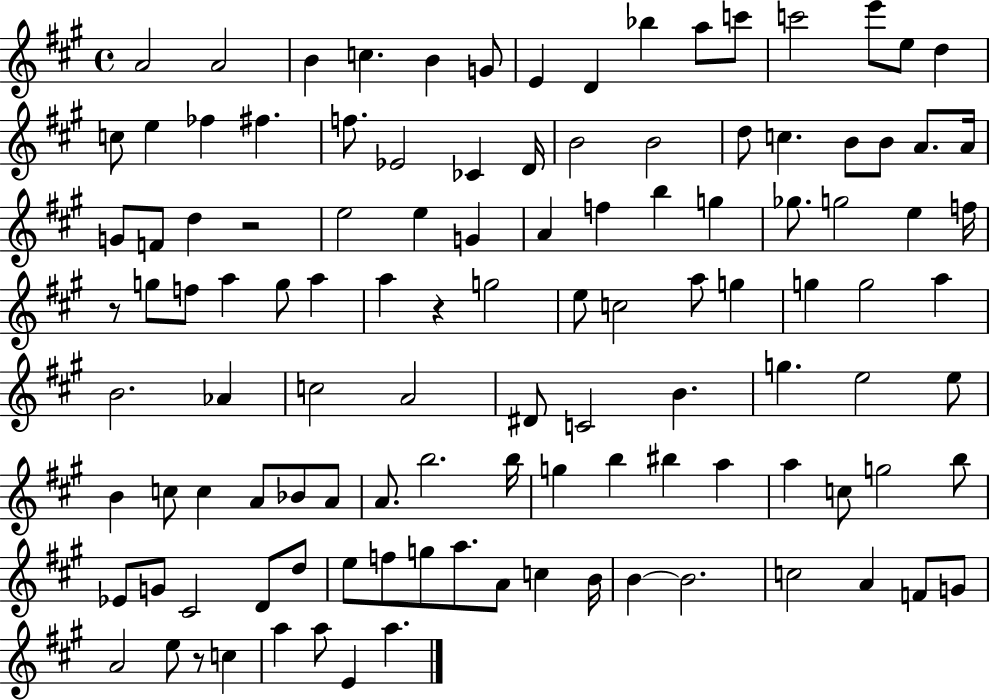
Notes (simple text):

A4/h A4/h B4/q C5/q. B4/q G4/e E4/q D4/q Bb5/q A5/e C6/e C6/h E6/e E5/e D5/q C5/e E5/q Fb5/q F#5/q. F5/e. Eb4/h Cb4/q D4/s B4/h B4/h D5/e C5/q. B4/e B4/e A4/e. A4/s G4/e F4/e D5/q R/h E5/h E5/q G4/q A4/q F5/q B5/q G5/q Gb5/e. G5/h E5/q F5/s R/e G5/e F5/e A5/q G5/e A5/q A5/q R/q G5/h E5/e C5/h A5/e G5/q G5/q G5/h A5/q B4/h. Ab4/q C5/h A4/h D#4/e C4/h B4/q. G5/q. E5/h E5/e B4/q C5/e C5/q A4/e Bb4/e A4/e A4/e. B5/h. B5/s G5/q B5/q B#5/q A5/q A5/q C5/e G5/h B5/e Eb4/e G4/e C#4/h D4/e D5/e E5/e F5/e G5/e A5/e. A4/e C5/q B4/s B4/q B4/h. C5/h A4/q F4/e G4/e A4/h E5/e R/e C5/q A5/q A5/e E4/q A5/q.